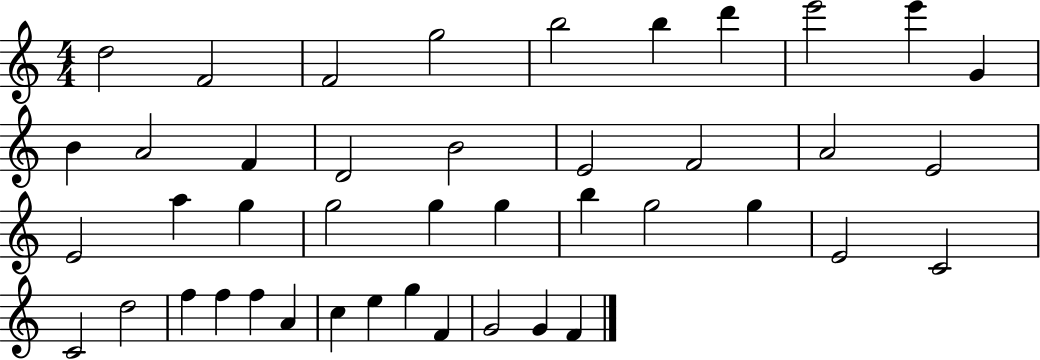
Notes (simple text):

D5/h F4/h F4/h G5/h B5/h B5/q D6/q E6/h E6/q G4/q B4/q A4/h F4/q D4/h B4/h E4/h F4/h A4/h E4/h E4/h A5/q G5/q G5/h G5/q G5/q B5/q G5/h G5/q E4/h C4/h C4/h D5/h F5/q F5/q F5/q A4/q C5/q E5/q G5/q F4/q G4/h G4/q F4/q